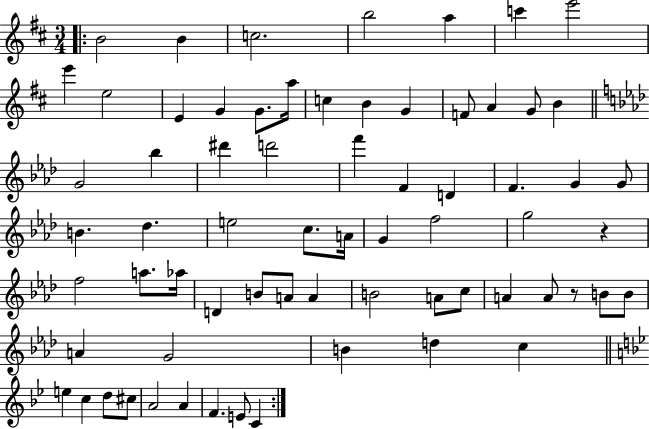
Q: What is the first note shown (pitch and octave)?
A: B4